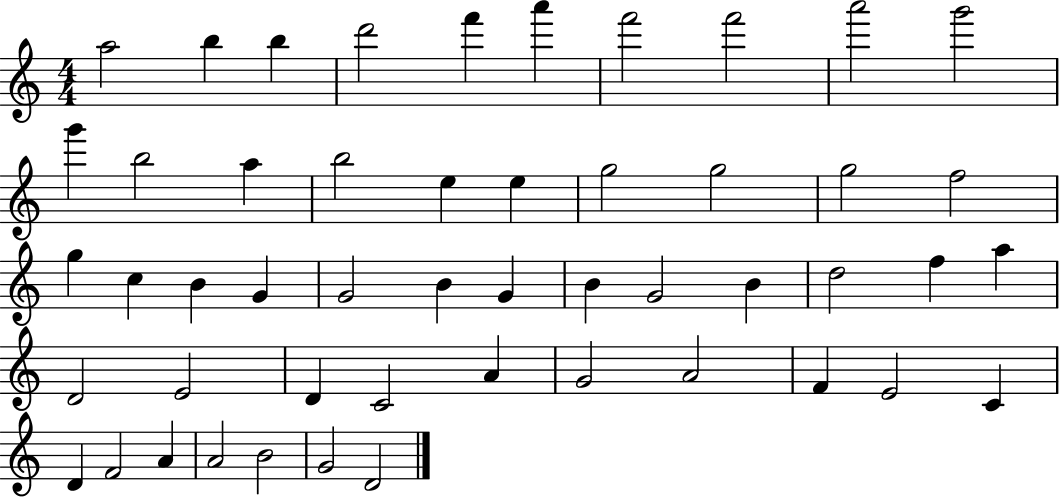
X:1
T:
M:4/4
L:1/8
K:C
a4 b2 b2 | d'4 f'2 a'2 | f'4 f'4 | a'4 g'4 |
g'2 b4 a2 | b4 e2 e2 | g4 g4 | g4 f4 |
g2 c2 B2 G2 | G4 B2 G2 | B2 G4 B2 | d4 f2 a2 |
D4 E4 | D2 C4 A2 | G4 A4 | F2 E4 C2 |
D2 F4 A2 | A4 B4 | G4 D4 |]